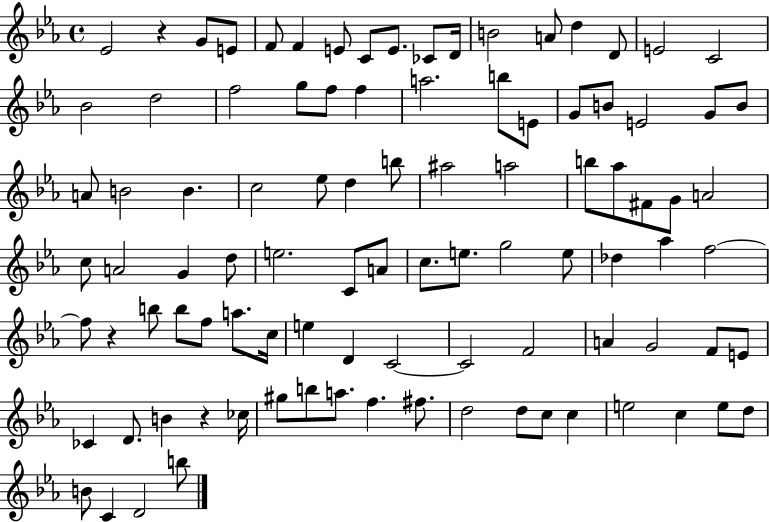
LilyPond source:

{
  \clef treble
  \time 4/4
  \defaultTimeSignature
  \key ees \major
  ees'2 r4 g'8 e'8 | f'8 f'4 e'8 c'8 e'8. ces'8 d'16 | b'2 a'8 d''4 d'8 | e'2 c'2 | \break bes'2 d''2 | f''2 g''8 f''8 f''4 | a''2. b''8 e'8 | g'8 b'8 e'2 g'8 b'8 | \break a'8 b'2 b'4. | c''2 ees''8 d''4 b''8 | ais''2 a''2 | b''8 aes''8 fis'8 g'8 a'2 | \break c''8 a'2 g'4 d''8 | e''2. c'8 a'8 | c''8. e''8. g''2 e''8 | des''4 aes''4 f''2~ | \break f''8 r4 b''8 b''8 f''8 a''8. c''16 | e''4 d'4 c'2~ | c'2 f'2 | a'4 g'2 f'8 e'8 | \break ces'4 d'8. b'4 r4 ces''16 | gis''8 b''8 a''8. f''4. fis''8. | d''2 d''8 c''8 c''4 | e''2 c''4 e''8 d''8 | \break b'8 c'4 d'2 b''8 | \bar "|."
}